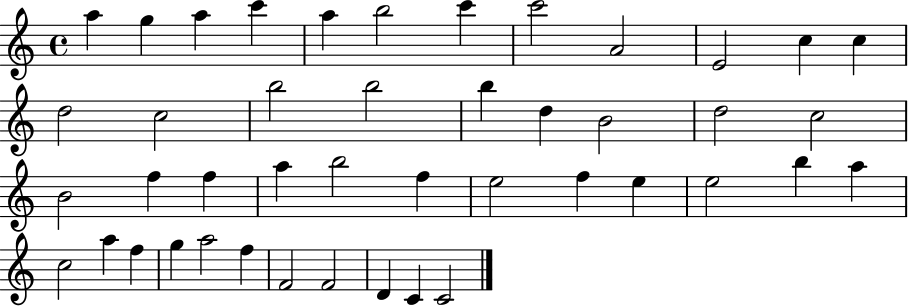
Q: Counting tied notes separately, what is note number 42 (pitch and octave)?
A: D4